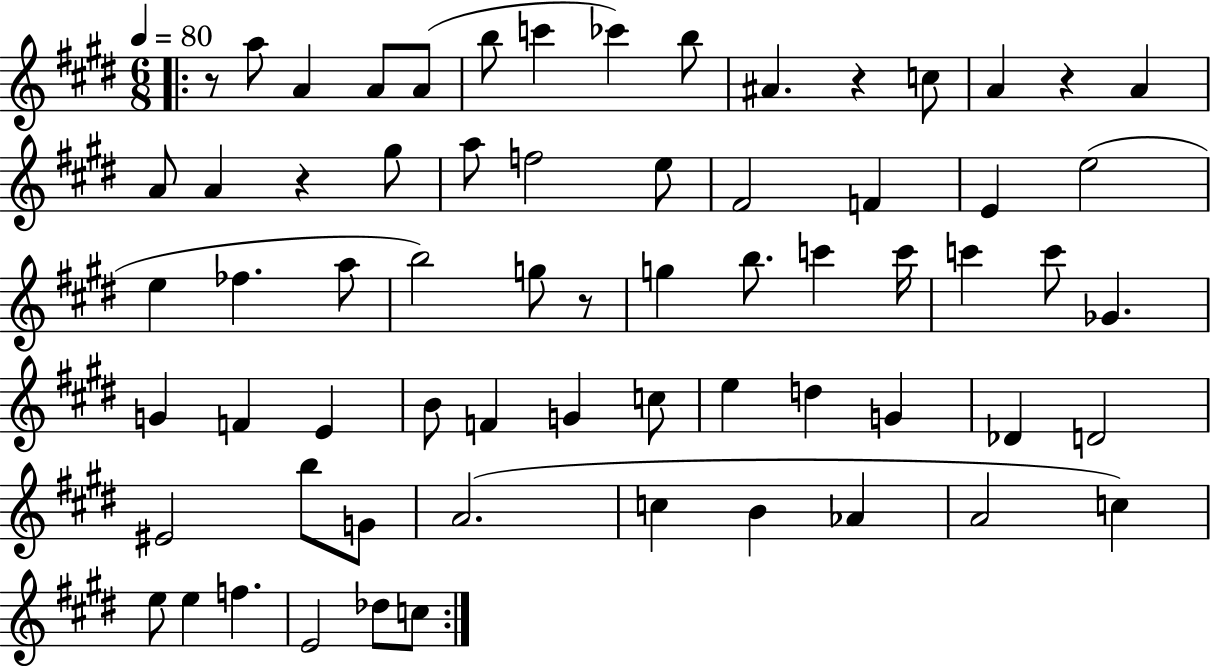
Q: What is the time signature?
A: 6/8